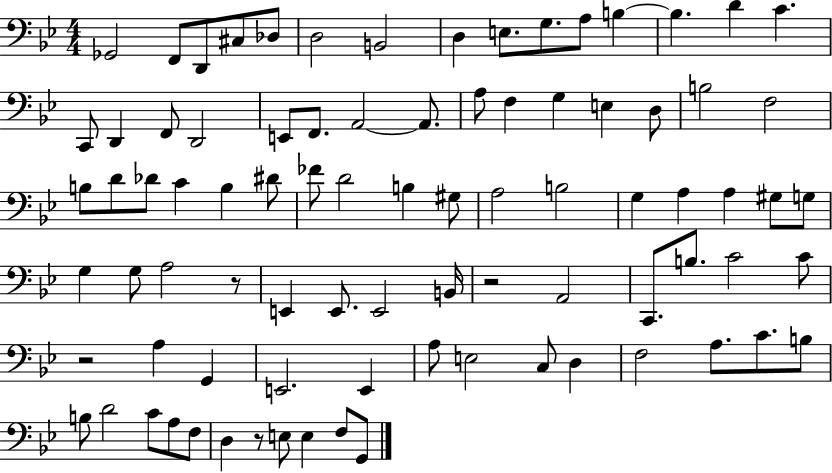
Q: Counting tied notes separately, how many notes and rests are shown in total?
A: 85